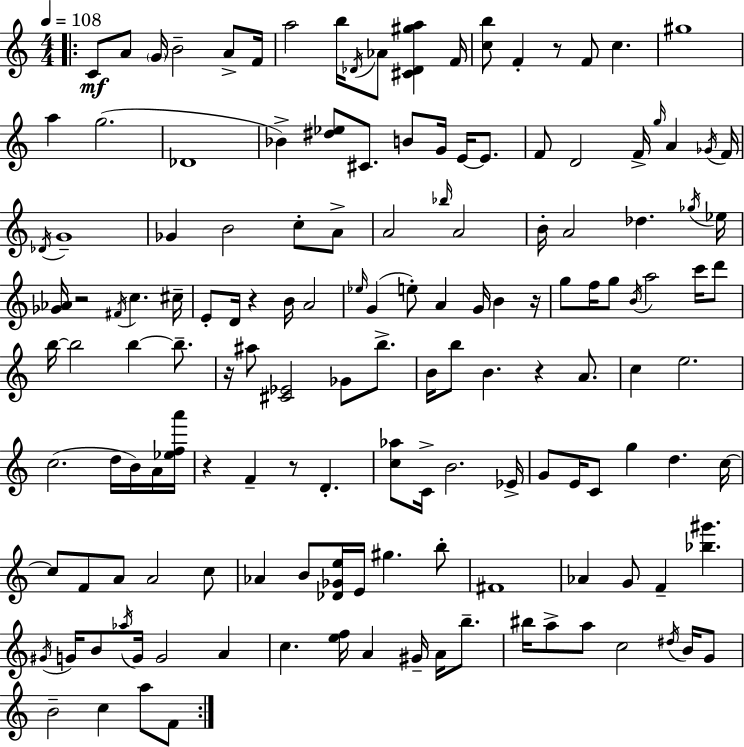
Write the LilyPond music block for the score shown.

{
  \clef treble
  \numericTimeSignature
  \time 4/4
  \key c \major
  \tempo 4 = 108
  \repeat volta 2 { \bar ".|:" c'8\mf a'8 \parenthesize g'16 b'2-- a'8-> f'16 | a''2 b''16 \acciaccatura { des'16 } aes'8 <cis' des' gis'' a''>4 f'16 | <c'' b''>8 f'4-. r8 f'8 c''4. | gis''1 | \break a''4 g''2.( | des'1 | bes'4->) <dis'' ees''>8 cis'8. b'8 g'16 e'16~ e'8. | f'8 d'2 f'16-> \grace { g''16 } a'4 \acciaccatura { ges'16 } f'16 | \break \acciaccatura { des'16 } g'1-- | ges'4 b'2 c''8-. a'8-> | a'2 \grace { bes''16 } a'2 | b'16-. a'2 des''4. \acciaccatura { ges''16 } ees''16 | \break <ges' aes'>16 r2 \acciaccatura { fis'16 } c''4. cis''16-- | e'8-. d'16 r4 b'16 a'2 | \grace { ees''16 }( g'4 e''8-.) a'4 g'16 b'4 r16 | g''8 f''16 g''8 \acciaccatura { b'16 } a''2 c'''16 d'''8 | \break b''16~ b''2 b''4~ b''8.-- | r16 ais''8 <cis' ees'>2 ges'8 b''8.-> | b'16 b''8 b'4. r4 a'8. | c''4 e''2. | \break c''2.( d''16 b'16) a'16 <ees'' f'' a'''>16 | r4 f'4-- r8 d'4.-. | <c'' aes''>8 c'16-> b'2. ees'16-> | g'8 e'16 c'8 g''4 d''4. c''16~ | \break c''8 f'8 a'8 a'2 c''8 | aes'4 b'8 <des' ges' e''>16 e'16 gis''4. b''8-. | fis'1 | aes'4 g'8 f'4-- <bes'' gis'''>4. | \break \acciaccatura { gis'16 } g'16 b'8 \acciaccatura { aes''16 } g'16 g'2 a'4 | c''4. <e'' f''>16 a'4 gis'16-- a'16 b''8.-- | bis''16 a''8-> a''8 c''2 \acciaccatura { dis''16 } b'16 g'8 | b'2-- c''4 a''8 f'8 | \break }
}